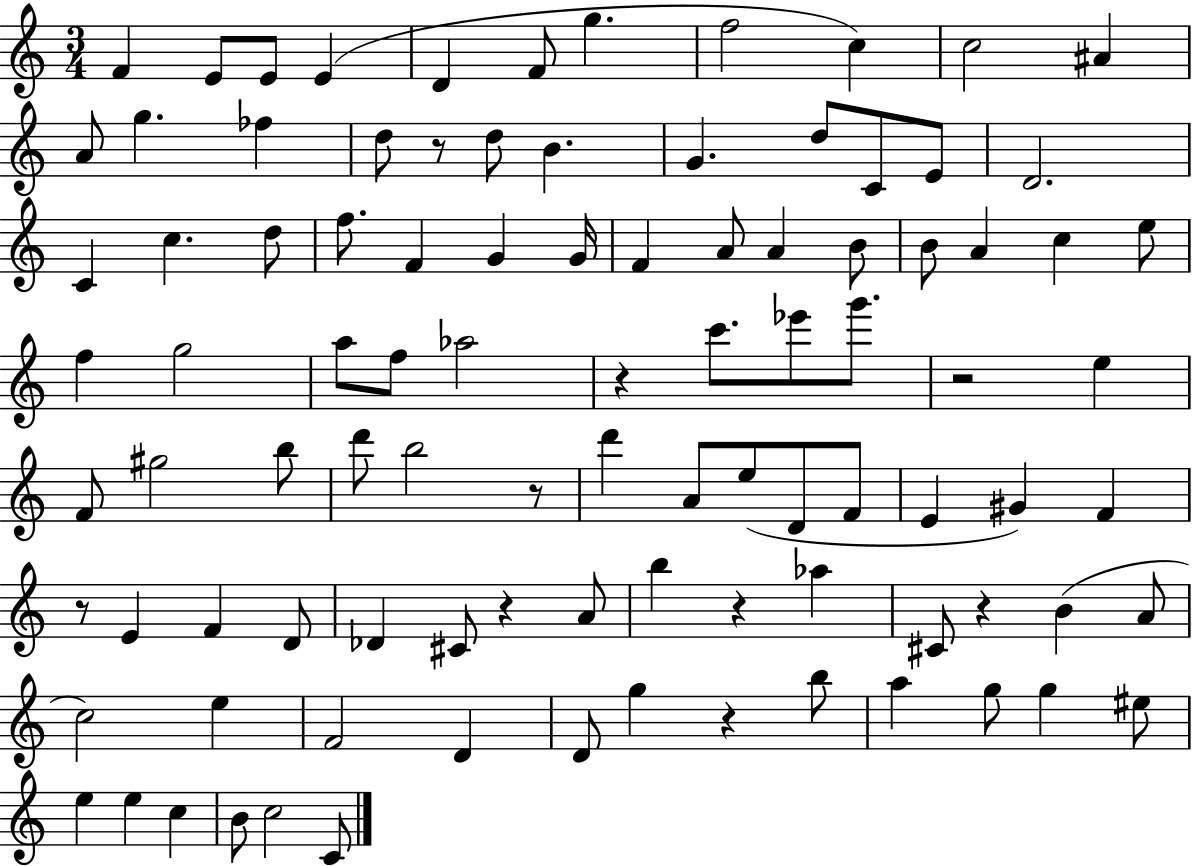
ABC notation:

X:1
T:
M:3/4
L:1/8
K:C
F2 E E (E2 | D2 F g3 | f4 c2) | c4 ^A2 |
A g3 _f2 | d z d B3 | G3 d C E | D6 |
C2 c3 d | f3/2 F2 G2 G/2 | F2 A A2 B | B A2 c2 e |
f2 g4 | a f _a4 | z2 c'3/2 _e' g'3/2 | z4 e2 |
F ^g4 b | d' b4 z | d'2 A (e D F | E2 ^G2) F2 |
z E2 F2 D | _D2 ^C z2 A | b2 z2 _a2 | ^C z2 (B2 A |
c4) e2 | F4 D2 | D g2 z2 b | a2 g g2 ^e |
e2 e2 c2 | B c4 C |]